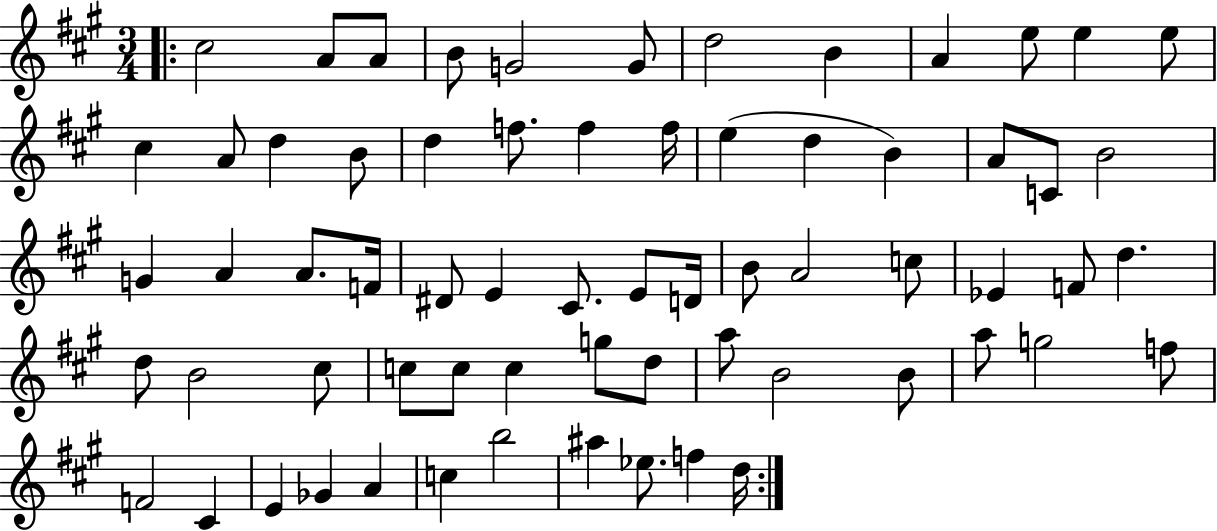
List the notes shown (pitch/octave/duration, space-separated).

C#5/h A4/e A4/e B4/e G4/h G4/e D5/h B4/q A4/q E5/e E5/q E5/e C#5/q A4/e D5/q B4/e D5/q F5/e. F5/q F5/s E5/q D5/q B4/q A4/e C4/e B4/h G4/q A4/q A4/e. F4/s D#4/e E4/q C#4/e. E4/e D4/s B4/e A4/h C5/e Eb4/q F4/e D5/q. D5/e B4/h C#5/e C5/e C5/e C5/q G5/e D5/e A5/e B4/h B4/e A5/e G5/h F5/e F4/h C#4/q E4/q Gb4/q A4/q C5/q B5/h A#5/q Eb5/e. F5/q D5/s